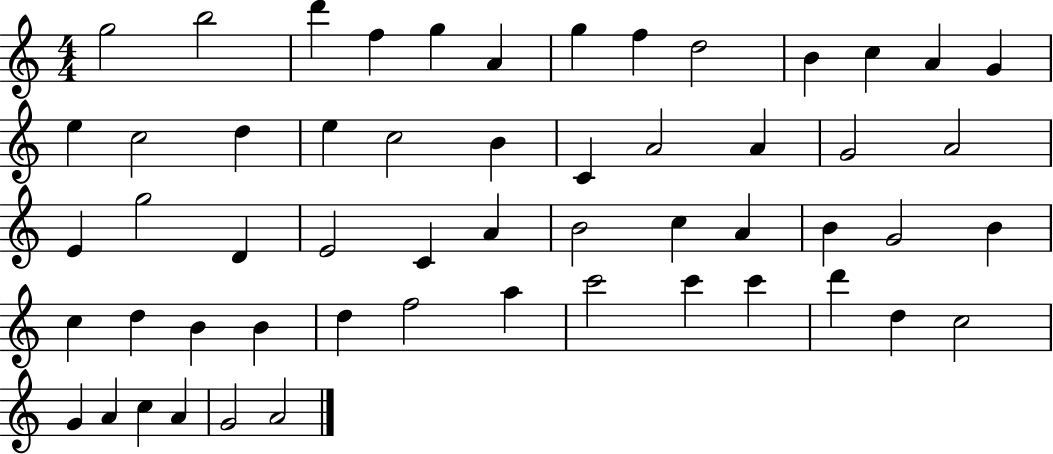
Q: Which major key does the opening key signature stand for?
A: C major